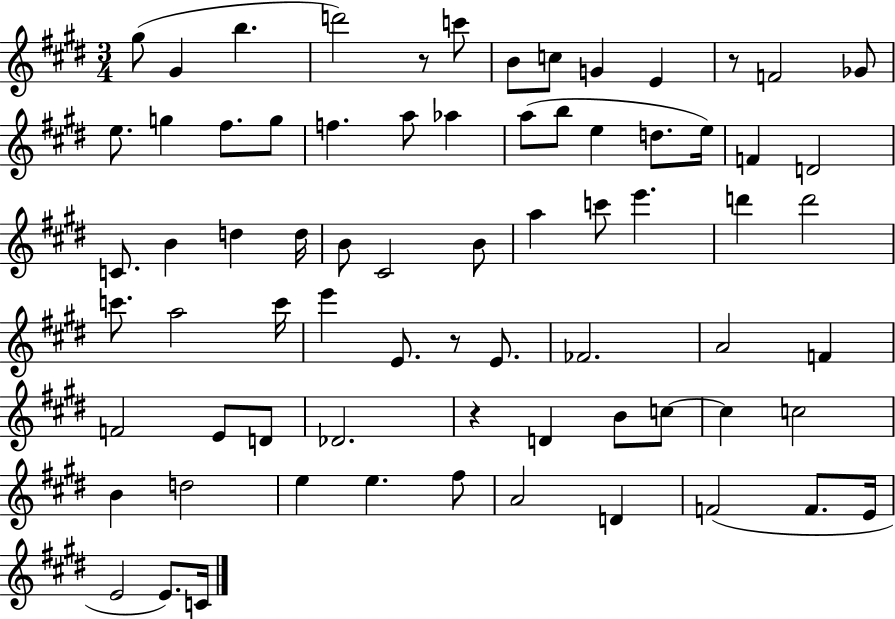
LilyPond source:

{
  \clef treble
  \numericTimeSignature
  \time 3/4
  \key e \major
  gis''8( gis'4 b''4. | d'''2) r8 c'''8 | b'8 c''8 g'4 e'4 | r8 f'2 ges'8 | \break e''8. g''4 fis''8. g''8 | f''4. a''8 aes''4 | a''8( b''8 e''4 d''8. e''16) | f'4 d'2 | \break c'8. b'4 d''4 d''16 | b'8 cis'2 b'8 | a''4 c'''8 e'''4. | d'''4 d'''2 | \break c'''8. a''2 c'''16 | e'''4 e'8. r8 e'8. | fes'2. | a'2 f'4 | \break f'2 e'8 d'8 | des'2. | r4 d'4 b'8 c''8~ | c''4 c''2 | \break b'4 d''2 | e''4 e''4. fis''8 | a'2 d'4 | f'2( f'8. e'16 | \break e'2 e'8.) c'16 | \bar "|."
}